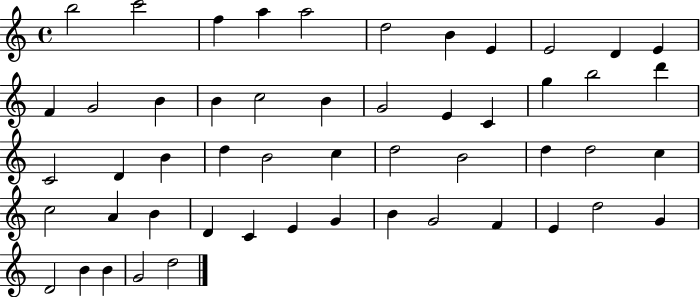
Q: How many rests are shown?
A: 0